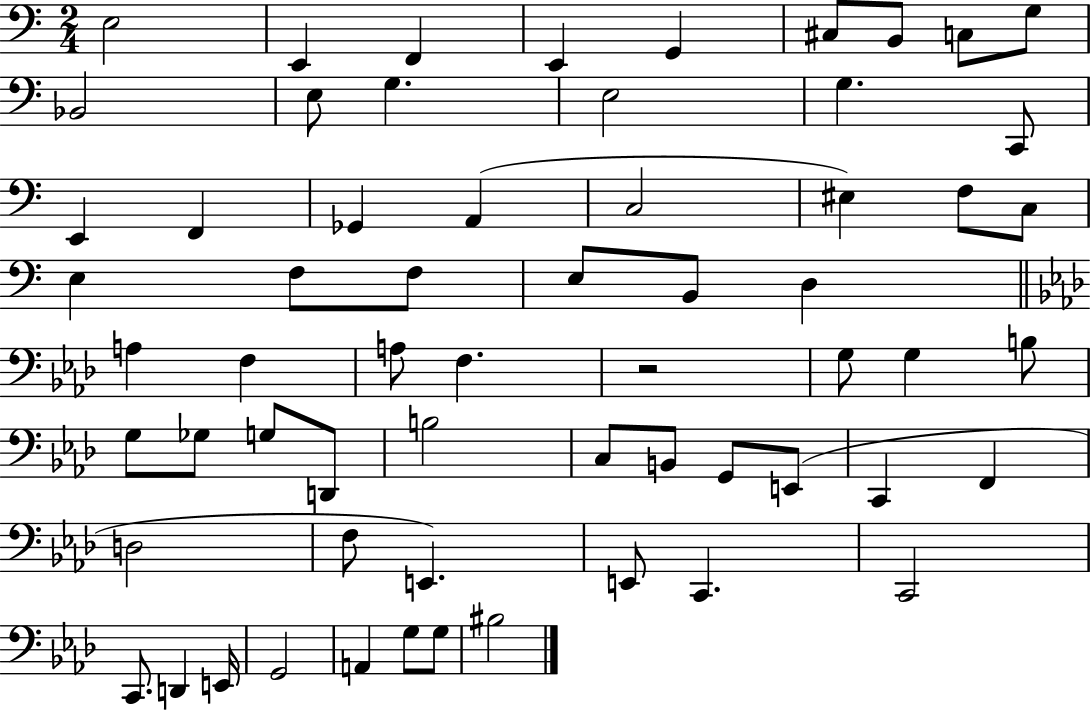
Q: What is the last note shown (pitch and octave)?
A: B#3